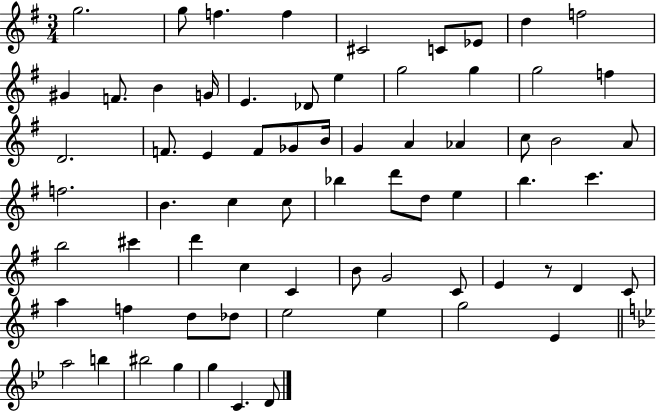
G5/h. G5/e F5/q. F5/q C#4/h C4/e Eb4/e D5/q F5/h G#4/q F4/e. B4/q G4/s E4/q. Db4/e E5/q G5/h G5/q G5/h F5/q D4/h. F4/e. E4/q F4/e Gb4/e B4/s G4/q A4/q Ab4/q C5/e B4/h A4/e F5/h. B4/q. C5/q C5/e Bb5/q D6/e D5/e E5/q B5/q. C6/q. B5/h C#6/q D6/q C5/q C4/q B4/e G4/h C4/e E4/q R/e D4/q C4/e A5/q F5/q D5/e Db5/e E5/h E5/q G5/h E4/q A5/h B5/q B#5/h G5/q G5/q C4/q. D4/e